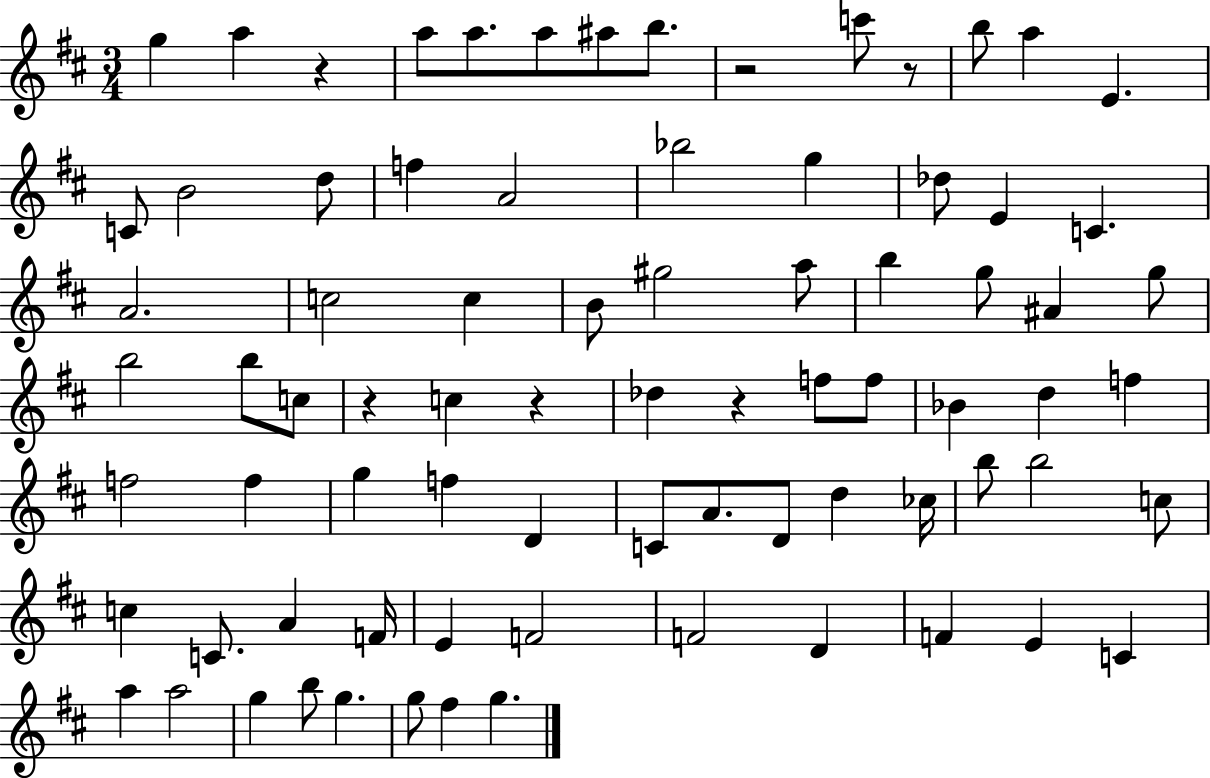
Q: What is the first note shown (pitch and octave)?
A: G5